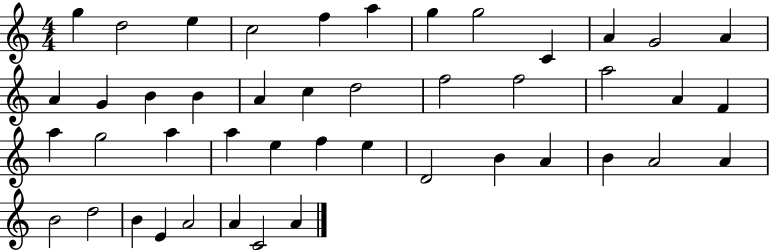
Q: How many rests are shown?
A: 0